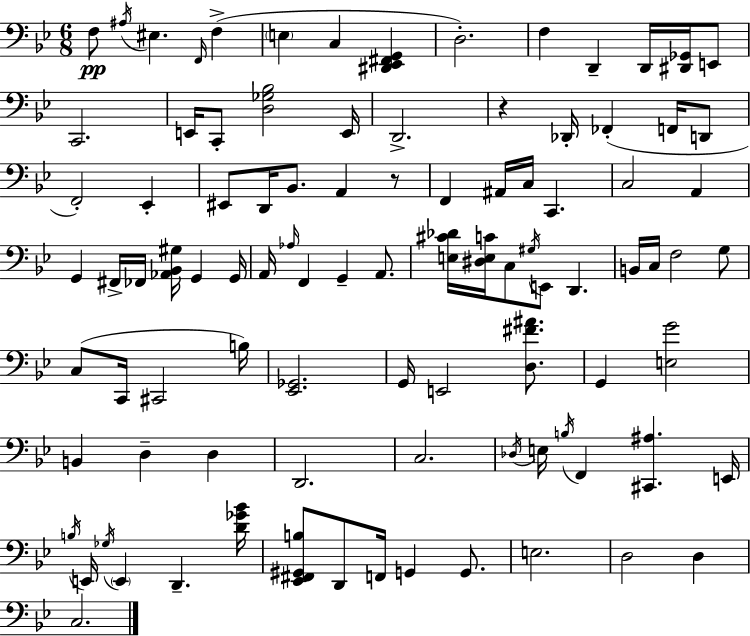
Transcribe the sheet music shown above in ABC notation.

X:1
T:
M:6/8
L:1/8
K:Gm clef=bass
!pp!F, {/^A,/2} ^E,3 {F,,/2} (!accent!F,2 | =E,2 C,2 [^D,,_E,,^F,,G,,]2 | .D,6) | F,2 !tenuto!D,,2 D,,/2 [^D,,_G,,]/2 =E,, |
C,,6 | =E,,/2 .C,, [D,_G,B,]4 =E,,/2 | !accent!D,,6 | z2 ._D,,/2 (._F,,2 =F,,/2 =D,, |
.F,,4) .E,,2 | ^E,, D,,/2 B,,3/2 A,,2 z | F,,2 ^A,,/2 C,/2 C,,3 | C,4 A,,2 |
G,,2 !accent!^F,,/2 _F,,/2 [_A,,B,,^G,]/2 =G,,2 =G,,/2 | A,,/2 {_A,/2} F,,2 !tenuto!G,,2 =A,,3/2 | [=E,^C_D]/2 [^D,=E,=C]/2 =C, {/^G,/2} =E,, =D,,3 | =B,,/2 C,/2 F,4 G, |
(C, C,,/2 ^C,,4 =B,/2) | [E,,_G,,]6 | G,,/2 =E,,4 [D,^F^A]3/2 | G,,2 [=E,G]4 |
=B,,2 !tenuto!D,2 D,2 | D,,6 | C,6 | {/_D,/2} =E,/2 {/=B,/2} F,,2 [^C,,^A,]3 =E,,/2 |
{/=B,/2} =E,,/2 {/_G,/2} =E,,2 !tenuto!D,,3 [D_G_B]/2 | [E,,^F,,^G,,=B,] D,, =F,,/2 =G,,2 =G,,3/2 | =E,6 | D,4 D,2 |
C,6 |]